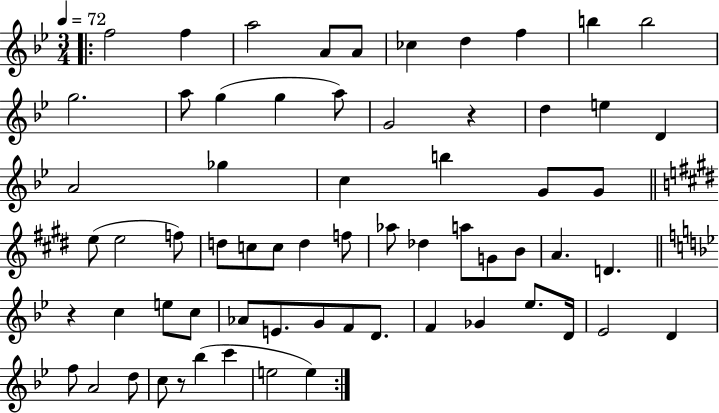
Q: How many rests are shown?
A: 3